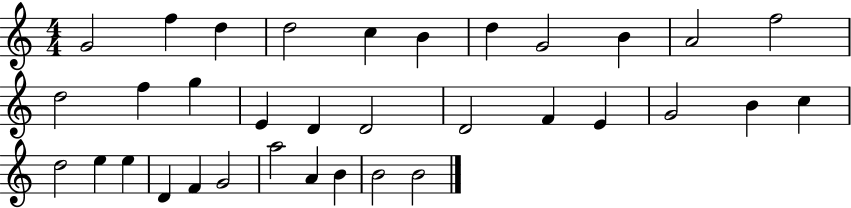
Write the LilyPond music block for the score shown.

{
  \clef treble
  \numericTimeSignature
  \time 4/4
  \key c \major
  g'2 f''4 d''4 | d''2 c''4 b'4 | d''4 g'2 b'4 | a'2 f''2 | \break d''2 f''4 g''4 | e'4 d'4 d'2 | d'2 f'4 e'4 | g'2 b'4 c''4 | \break d''2 e''4 e''4 | d'4 f'4 g'2 | a''2 a'4 b'4 | b'2 b'2 | \break \bar "|."
}